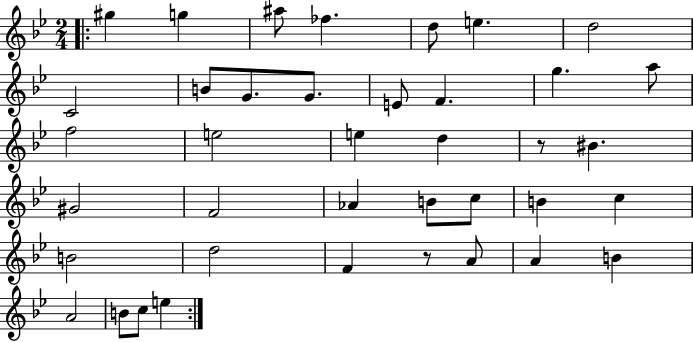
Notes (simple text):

G#5/q G5/q A#5/e Fb5/q. D5/e E5/q. D5/h C4/h B4/e G4/e. G4/e. E4/e F4/q. G5/q. A5/e F5/h E5/h E5/q D5/q R/e B#4/q. G#4/h F4/h Ab4/q B4/e C5/e B4/q C5/q B4/h D5/h F4/q R/e A4/e A4/q B4/q A4/h B4/e C5/e E5/q